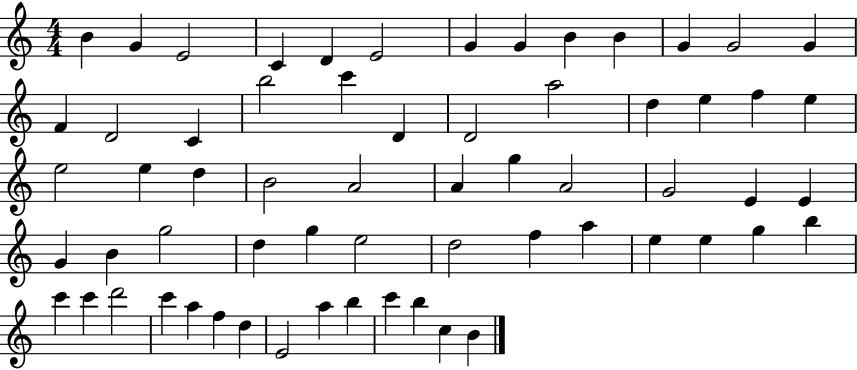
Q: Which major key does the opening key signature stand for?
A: C major